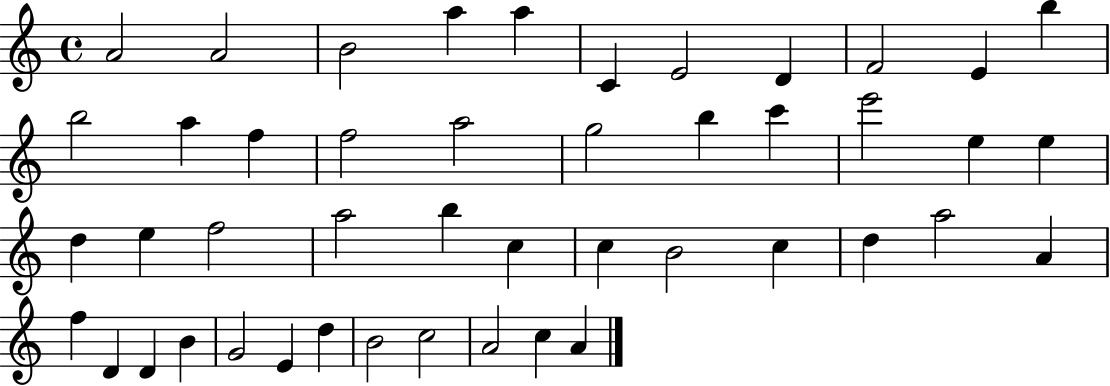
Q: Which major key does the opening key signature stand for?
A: C major